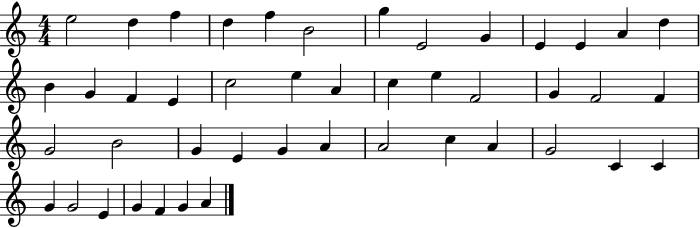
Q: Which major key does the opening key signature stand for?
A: C major